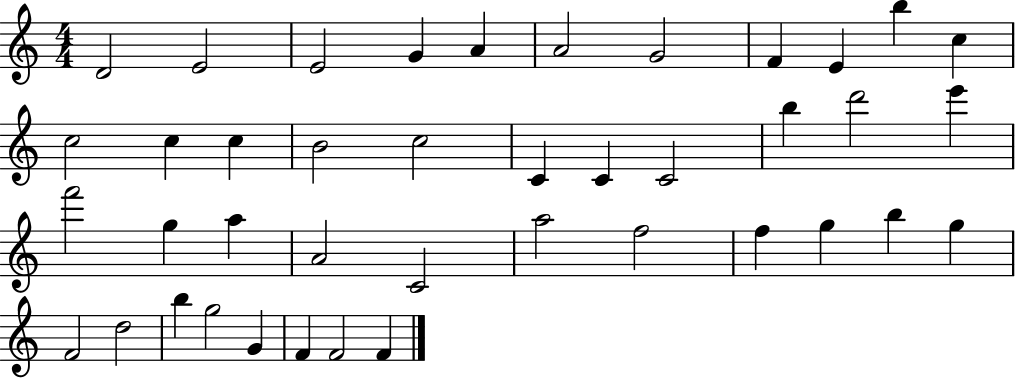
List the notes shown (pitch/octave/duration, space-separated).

D4/h E4/h E4/h G4/q A4/q A4/h G4/h F4/q E4/q B5/q C5/q C5/h C5/q C5/q B4/h C5/h C4/q C4/q C4/h B5/q D6/h E6/q F6/h G5/q A5/q A4/h C4/h A5/h F5/h F5/q G5/q B5/q G5/q F4/h D5/h B5/q G5/h G4/q F4/q F4/h F4/q